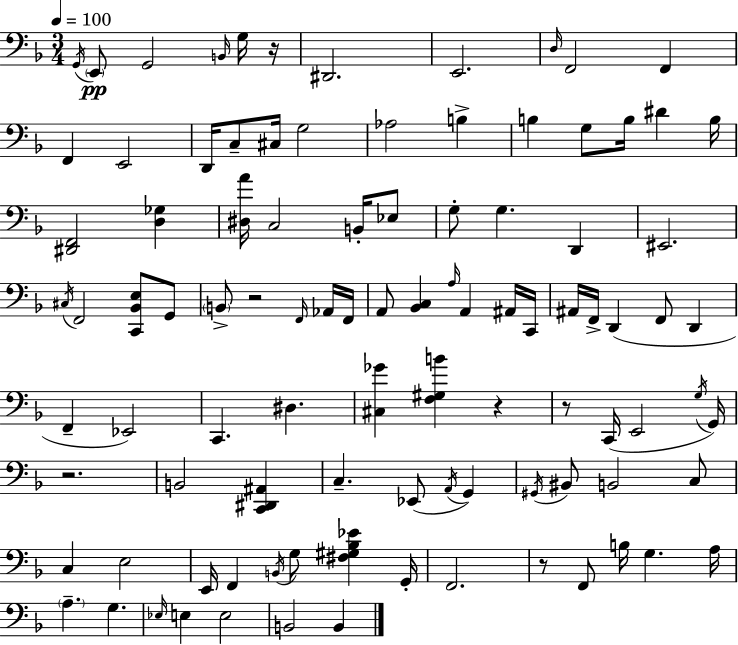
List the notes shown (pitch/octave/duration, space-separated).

{G2/s} E2/e G2/h {B2/s} G3/s R/s D#2/h. E2/h. {D3/s} F2/h F2/q F2/q E2/h D2/s C3/e C#3/s G3/h Ab3/h B3/q B3/q G3/e B3/s D#4/q B3/s [D#2,F2]/h [D3,Gb3]/q [D#3,A4]/s C3/h B2/s Eb3/e G3/e G3/q. D2/q E#2/h. {C#3/s} F2/h [C2,Bb2,E3]/e G2/e B2/e R/h {F2/s} Ab2/s F2/s A2/e [Bb2,C3]/q {A3/s} A2/q A#2/s C2/s A#2/s F2/s D2/q F2/e D2/q F2/q Eb2/h C2/q. D#3/q. [C#3,Gb4]/q [F3,G#3,B4]/q R/q R/e C2/s E2/h {G3/s} G2/s R/h. B2/h [C2,D#2,A#2]/q C3/q. Eb2/e {A2/s} G2/q {G#2/s} B#2/e B2/h C3/e C3/q E3/h E2/s F2/q {B2/s} G3/e [F#3,G#3,Bb3,Eb4]/q G2/s F2/h. R/e F2/e B3/s G3/q. A3/s A3/q. G3/q. {Eb3/s} E3/q E3/h B2/h B2/q